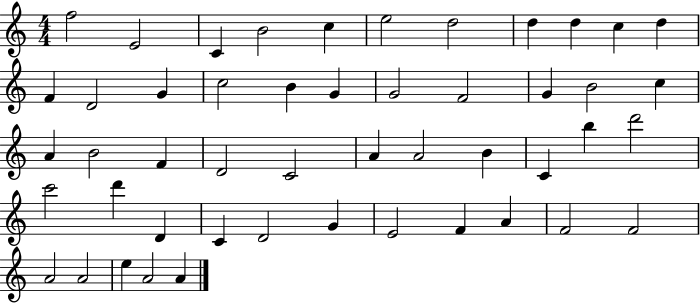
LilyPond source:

{
  \clef treble
  \numericTimeSignature
  \time 4/4
  \key c \major
  f''2 e'2 | c'4 b'2 c''4 | e''2 d''2 | d''4 d''4 c''4 d''4 | \break f'4 d'2 g'4 | c''2 b'4 g'4 | g'2 f'2 | g'4 b'2 c''4 | \break a'4 b'2 f'4 | d'2 c'2 | a'4 a'2 b'4 | c'4 b''4 d'''2 | \break c'''2 d'''4 d'4 | c'4 d'2 g'4 | e'2 f'4 a'4 | f'2 f'2 | \break a'2 a'2 | e''4 a'2 a'4 | \bar "|."
}